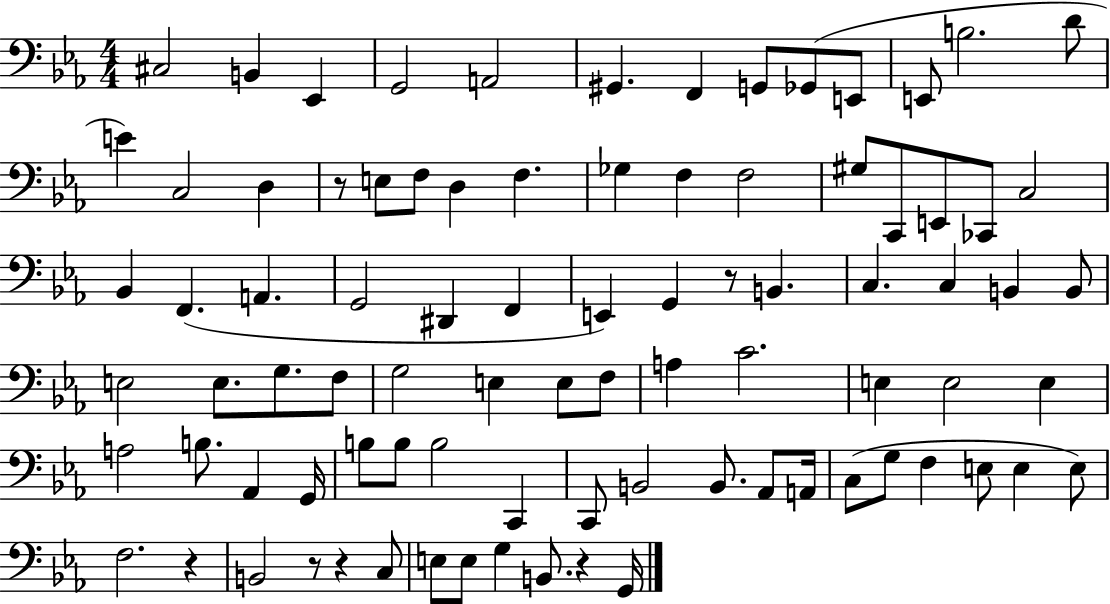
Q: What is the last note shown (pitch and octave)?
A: G2